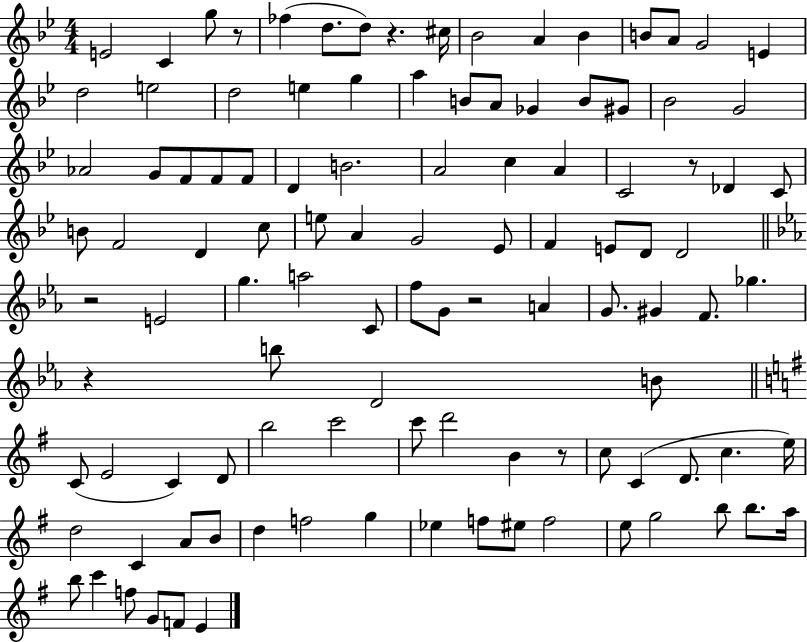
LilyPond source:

{
  \clef treble
  \numericTimeSignature
  \time 4/4
  \key bes \major
  e'2 c'4 g''8 r8 | fes''4( d''8. d''8) r4. cis''16 | bes'2 a'4 bes'4 | b'8 a'8 g'2 e'4 | \break d''2 e''2 | d''2 e''4 g''4 | a''4 b'8 a'8 ges'4 b'8 gis'8 | bes'2 g'2 | \break aes'2 g'8 f'8 f'8 f'8 | d'4 b'2. | a'2 c''4 a'4 | c'2 r8 des'4 c'8 | \break b'8 f'2 d'4 c''8 | e''8 a'4 g'2 ees'8 | f'4 e'8 d'8 d'2 | \bar "||" \break \key ees \major r2 e'2 | g''4. a''2 c'8 | f''8 g'8 r2 a'4 | g'8. gis'4 f'8. ges''4. | \break r4 b''8 d'2 b'8 | \bar "||" \break \key g \major c'8( e'2 c'4) d'8 | b''2 c'''2 | c'''8 d'''2 b'4 r8 | c''8 c'4( d'8. c''4. e''16) | \break d''2 c'4 a'8 b'8 | d''4 f''2 g''4 | ees''4 f''8 eis''8 f''2 | e''8 g''2 b''8 b''8. a''16 | \break b''8 c'''4 f''8 g'8 f'8 e'4 | \bar "|."
}